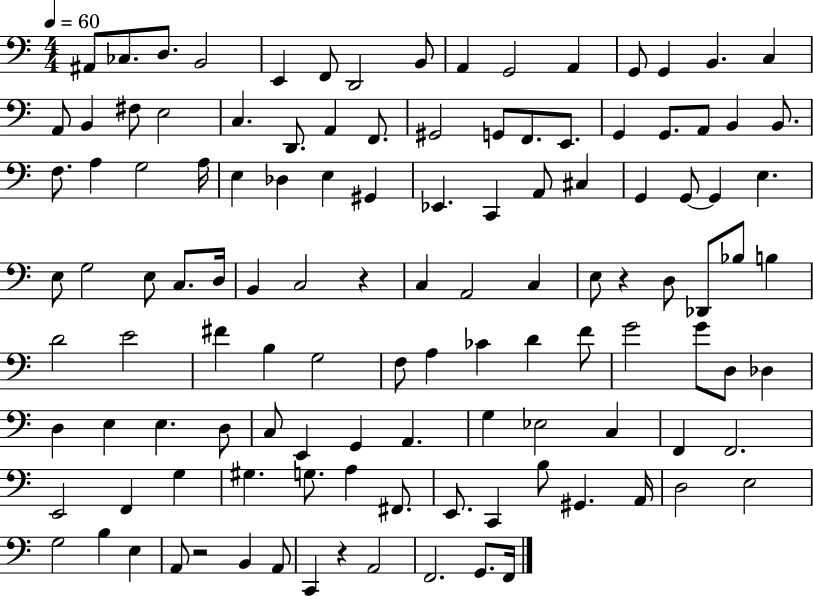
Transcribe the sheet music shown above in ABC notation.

X:1
T:
M:4/4
L:1/8
Q:1/4=60
K:C clef=bass
^A,, _C,3/2 D,3/2 B,,4 | E,,2 F,, D,,4 B,, | A,,2 G,,4 A,,2 | G,, G,,2 B,,3 C,2 |
A,, B,,2 ^F, E,4 | C,3 D,,3/2 A,,2 F,,3/2 | ^G,,4 =G,, F,,3/2 E,,3/2 | G,,2 G,,3/2 A,, B,,2 B,,3/2 |
F,3/2 A,2 G,4 A,/2 | E,2 _D,2 E,2 ^G,,2 | _E,,3 C,,2 A,, ^C,2 | G,,2 G,,- G,,2 E,3 |
E, G,4 E, C,3/2 D,/2 | B,,2 C,4 z2 | C,2 A,,4 C,2 | E, z2 D, _D,, _B, =B,2 |
D4 E4 | ^F2 B,2 G,4 | F, A,2 _C2 D2 F | G4 G D, _D,2 |
D,2 E,2 E,3 D, | C, E,,2 G,,2 A,,3 | G,2 _E,4 C,2 | F,,2 F,,6 |
E,,4 F,,2 G,2 | ^G,3 =G,3/2 A,2 ^F,,3/2 | E,,3/2 C,,2 B, ^G,,3 A,,/2 | D,4 E,4 |
G,4 B,2 E,2 | A,, z4 B,,2 A,, | C,,2 z2 A,,4 | F,,6 G,,3/2 F,,/2 |]